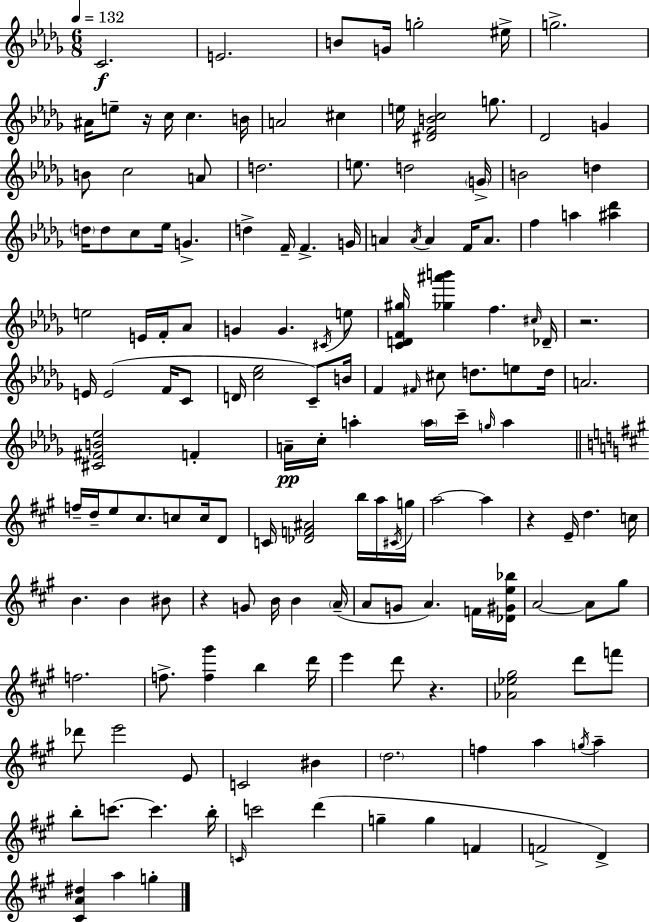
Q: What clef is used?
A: treble